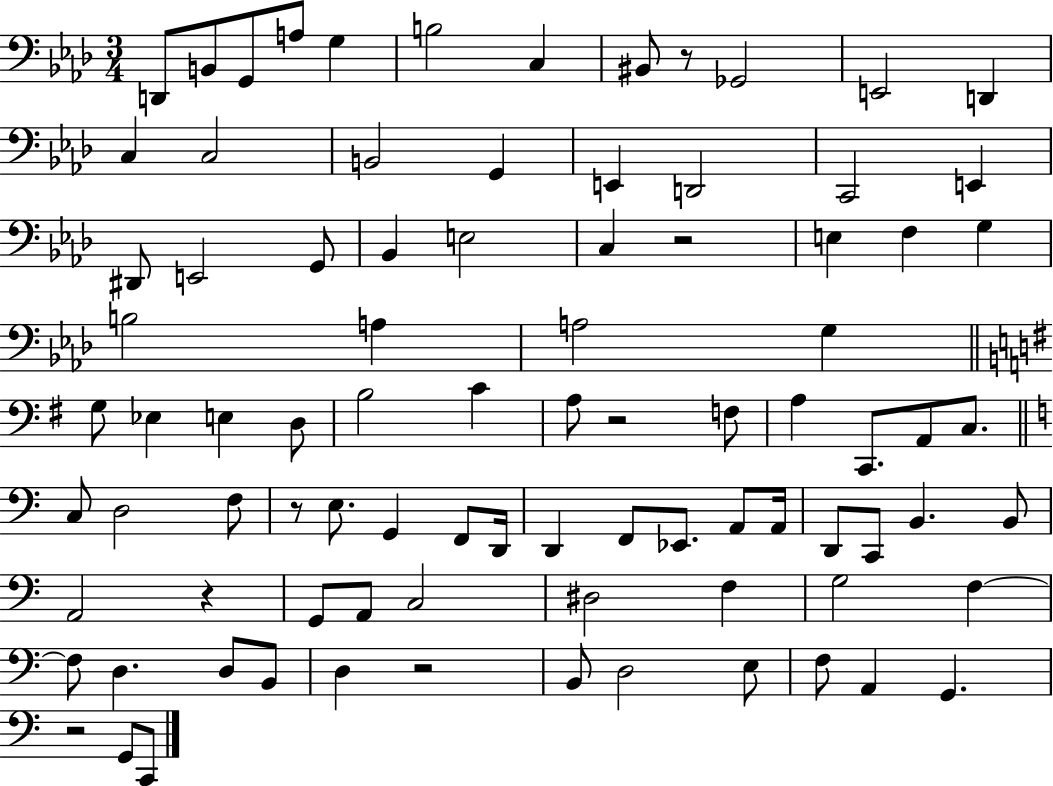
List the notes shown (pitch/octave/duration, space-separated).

D2/e B2/e G2/e A3/e G3/q B3/h C3/q B#2/e R/e Gb2/h E2/h D2/q C3/q C3/h B2/h G2/q E2/q D2/h C2/h E2/q D#2/e E2/h G2/e Bb2/q E3/h C3/q R/h E3/q F3/q G3/q B3/h A3/q A3/h G3/q G3/e Eb3/q E3/q D3/e B3/h C4/q A3/e R/h F3/e A3/q C2/e. A2/e C3/e. C3/e D3/h F3/e R/e E3/e. G2/q F2/e D2/s D2/q F2/e Eb2/e. A2/e A2/s D2/e C2/e B2/q. B2/e A2/h R/q G2/e A2/e C3/h D#3/h F3/q G3/h F3/q F3/e D3/q. D3/e B2/e D3/q R/h B2/e D3/h E3/e F3/e A2/q G2/q. R/h G2/e C2/e